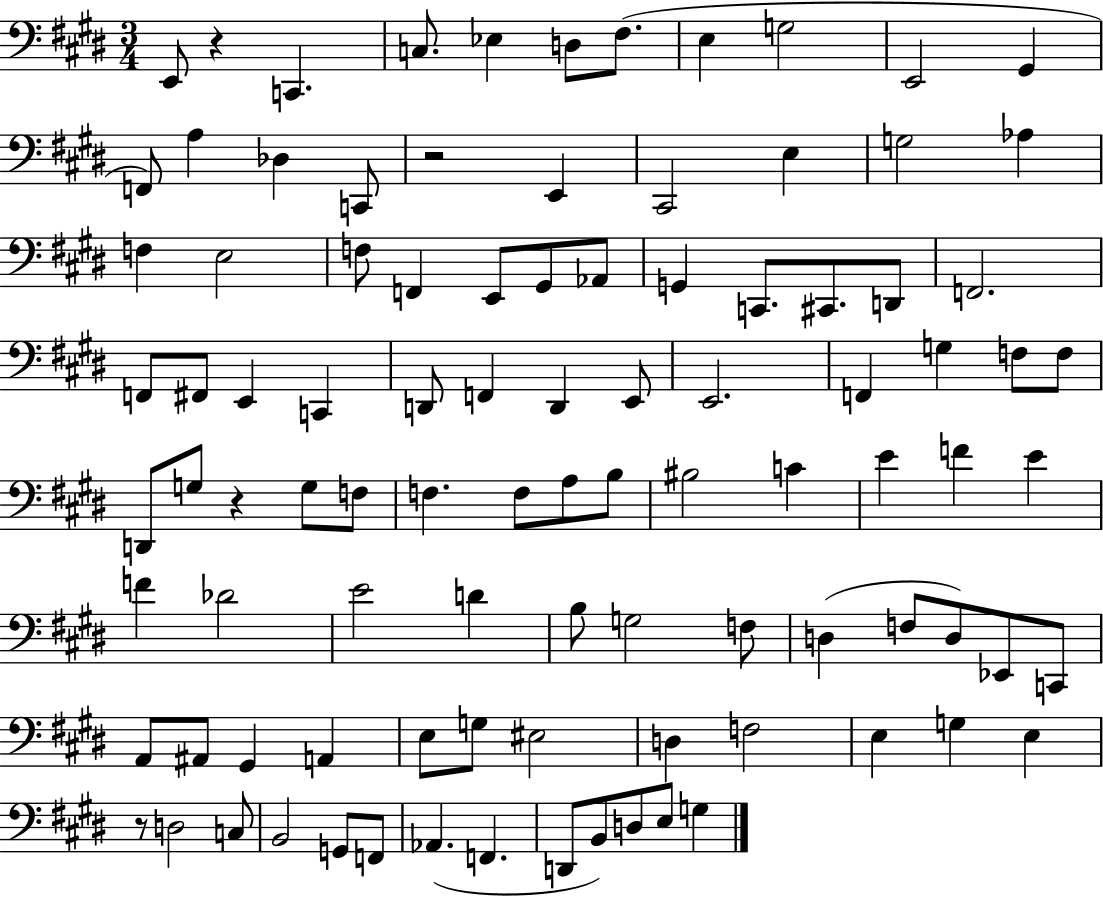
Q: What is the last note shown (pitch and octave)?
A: G3